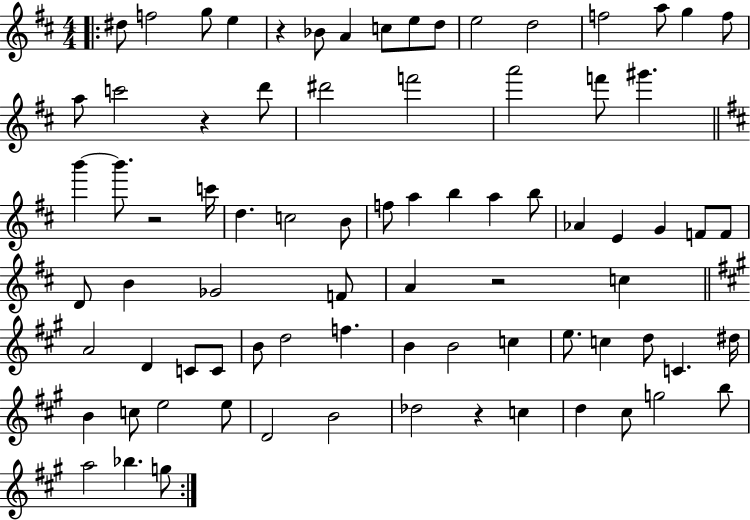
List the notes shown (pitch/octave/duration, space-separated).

D#5/e F5/h G5/e E5/q R/q Bb4/e A4/q C5/e E5/e D5/e E5/h D5/h F5/h A5/e G5/q F5/e A5/e C6/h R/q D6/e D#6/h F6/h A6/h F6/e G#6/q. B6/q B6/e. R/h C6/s D5/q. C5/h B4/e F5/e A5/q B5/q A5/q B5/e Ab4/q E4/q G4/q F4/e F4/e D4/e B4/q Gb4/h F4/e A4/q R/h C5/q A4/h D4/q C4/e C4/e B4/e D5/h F5/q. B4/q B4/h C5/q E5/e. C5/q D5/e C4/q. D#5/s B4/q C5/e E5/h E5/e D4/h B4/h Db5/h R/q C5/q D5/q C#5/e G5/h B5/e A5/h Bb5/q. G5/e